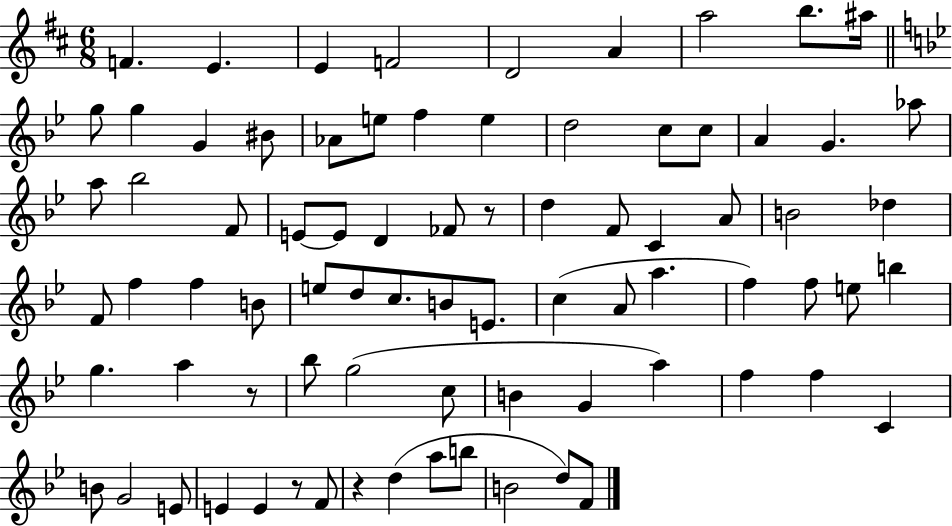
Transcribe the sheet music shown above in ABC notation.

X:1
T:
M:6/8
L:1/8
K:D
=F3 E3 | E2 =F4 | D4 A2 | a4 b3/2 ^a/2 ||
K:Bb
g g2 G2 ^B | _A =e f2 =e2 | d4 c c | A2 G3 _a |
a b4 F | =E- =E D2 _F z | d2 F C2 A | =B4 _d2 |
F f2 f2 =B | =e d c3/2 =B =E3/2 | (c2 A a3 | f2) f =e =b2 |
g3 a2 z | b (g4 c | =B2 G2 a2) | f2 f2 C2 |
=B G4 =E | =E2 =E2 z F | z2 (d2 a =b | =B4 d) F |]